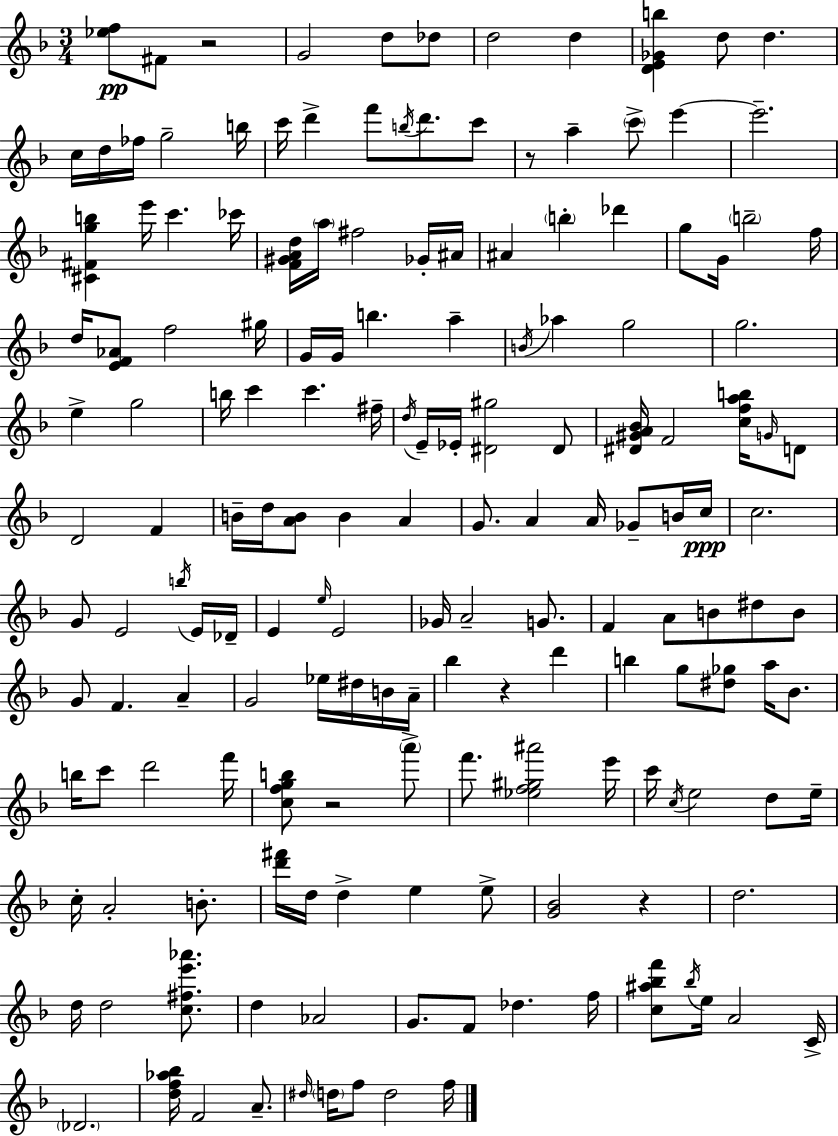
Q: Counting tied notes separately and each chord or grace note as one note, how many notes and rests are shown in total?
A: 166